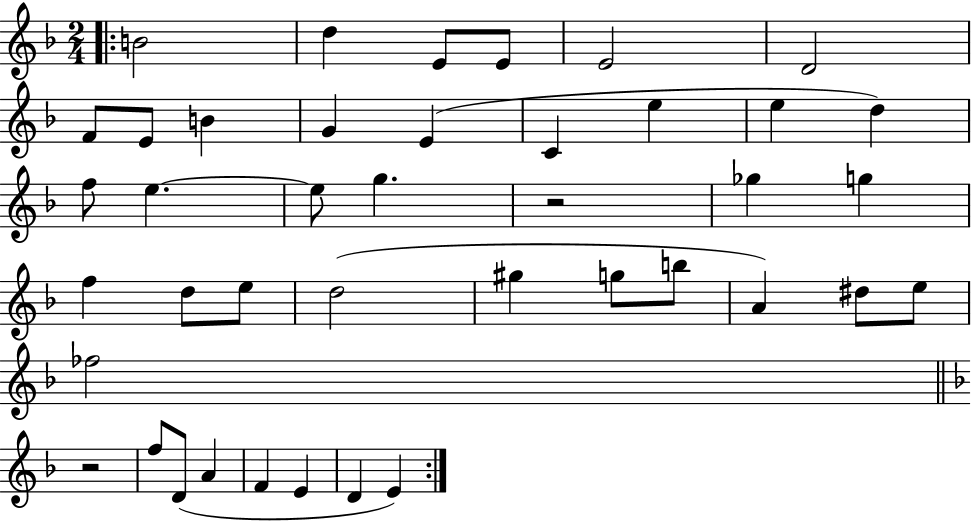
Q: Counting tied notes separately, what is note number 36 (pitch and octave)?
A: F4